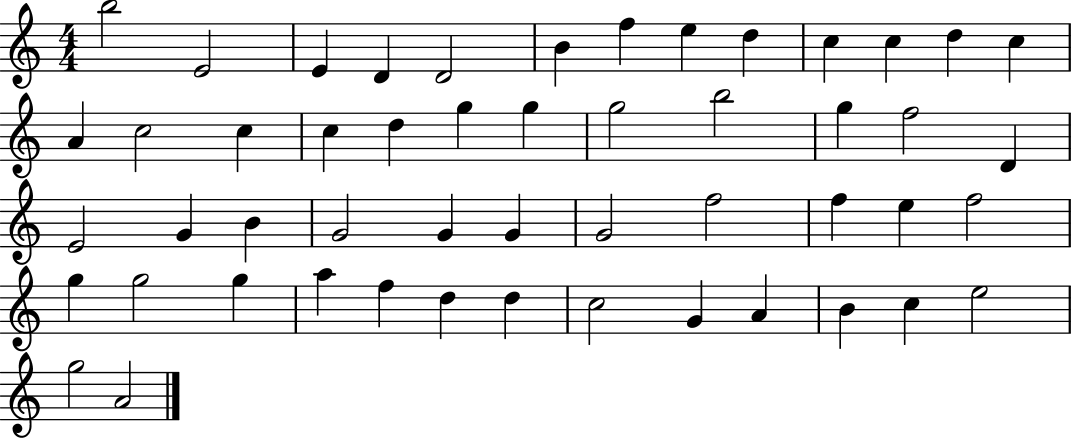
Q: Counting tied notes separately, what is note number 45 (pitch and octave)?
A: G4